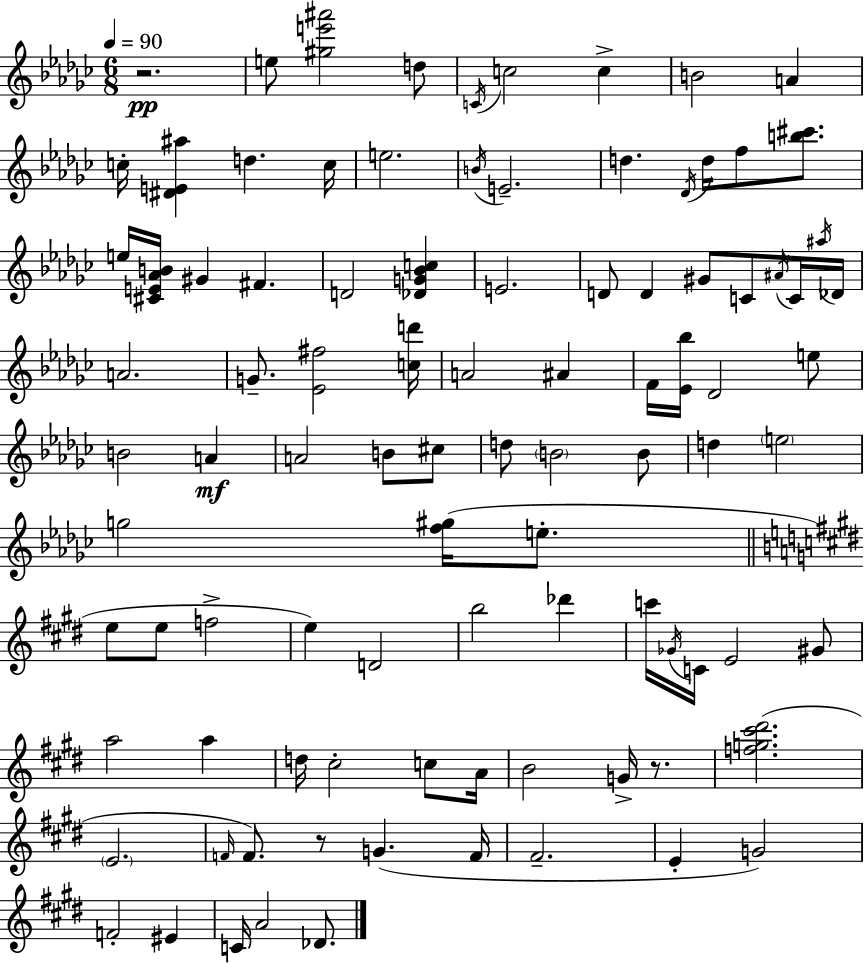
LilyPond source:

{
  \clef treble
  \numericTimeSignature
  \time 6/8
  \key ees \minor
  \tempo 4 = 90
  r2.\pp | e''8 <gis'' e''' ais'''>2 d''8 | \acciaccatura { c'16 } c''2 c''4-> | b'2 a'4 | \break c''16-. <dis' e' ais''>4 d''4. c''16 | e''2. | \acciaccatura { b'16 } e'2.-- | d''4. \acciaccatura { des'16 } d''16 f''8 <b'' cis'''>8. | \break e''16 <cis' e' aes' b'>16 gis'4 fis'4. | d'2 <des' g' bes' c''>4 | e'2. | d'8 d'4 gis'8 c'8 \acciaccatura { ais'16 } c'16 \acciaccatura { ais''16 } des'16 | \break a'2. | g'8.-- <ees' fis''>2 <c'' d'''>16 | a'2 ais'4 | f'16 <ees' bes''>16 des'2 e''8 | \break b'2 a'4\mf | a'2 b'8 cis''8 | d''8 \parenthesize b'2 b'8 | d''4 \parenthesize e''2 | \break g''2 <f'' gis''>16( e''8.-. | \bar "||" \break \key e \major e''8 e''8 f''2-> | e''4) d'2 | b''2 des'''4 | c'''16 \acciaccatura { ges'16 } c'16 e'2 gis'8 | \break a''2 a''4 | d''16 cis''2-. c''8 a'16 | b'2 g'16-> r8. | <f'' g'' cis''' dis'''>2.( | \break \parenthesize e'2. | \grace { f'16 } f'8.) r8 g'4.( f'16 | fis'2.-- | e'4-. g'2) | \break f'2-. eis'4 | c'16 a'2 des'8. | \bar "|."
}